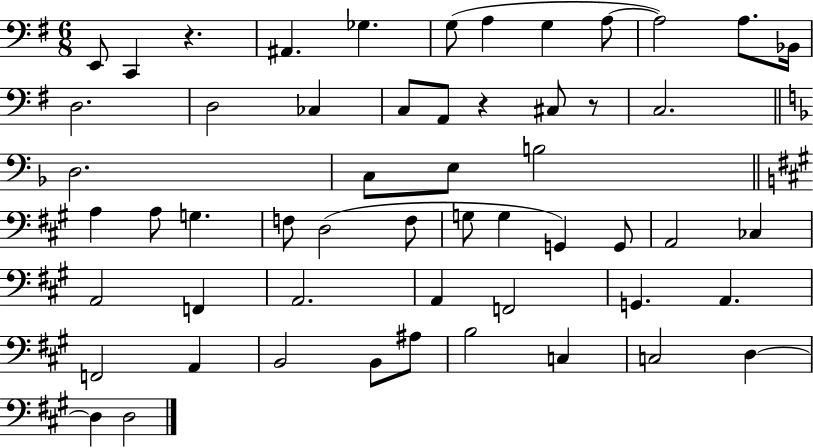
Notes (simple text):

E2/e C2/q R/q. A#2/q. Gb3/q. G3/e A3/q G3/q A3/e A3/h A3/e. Bb2/s D3/h. D3/h Cb3/q C3/e A2/e R/q C#3/e R/e C3/h. D3/h. C3/e E3/e B3/h A3/q A3/e G3/q. F3/e D3/h F3/e G3/e G3/q G2/q G2/e A2/h Cb3/q A2/h F2/q A2/h. A2/q F2/h G2/q. A2/q. F2/h A2/q B2/h B2/e A#3/e B3/h C3/q C3/h D3/q D3/q D3/h